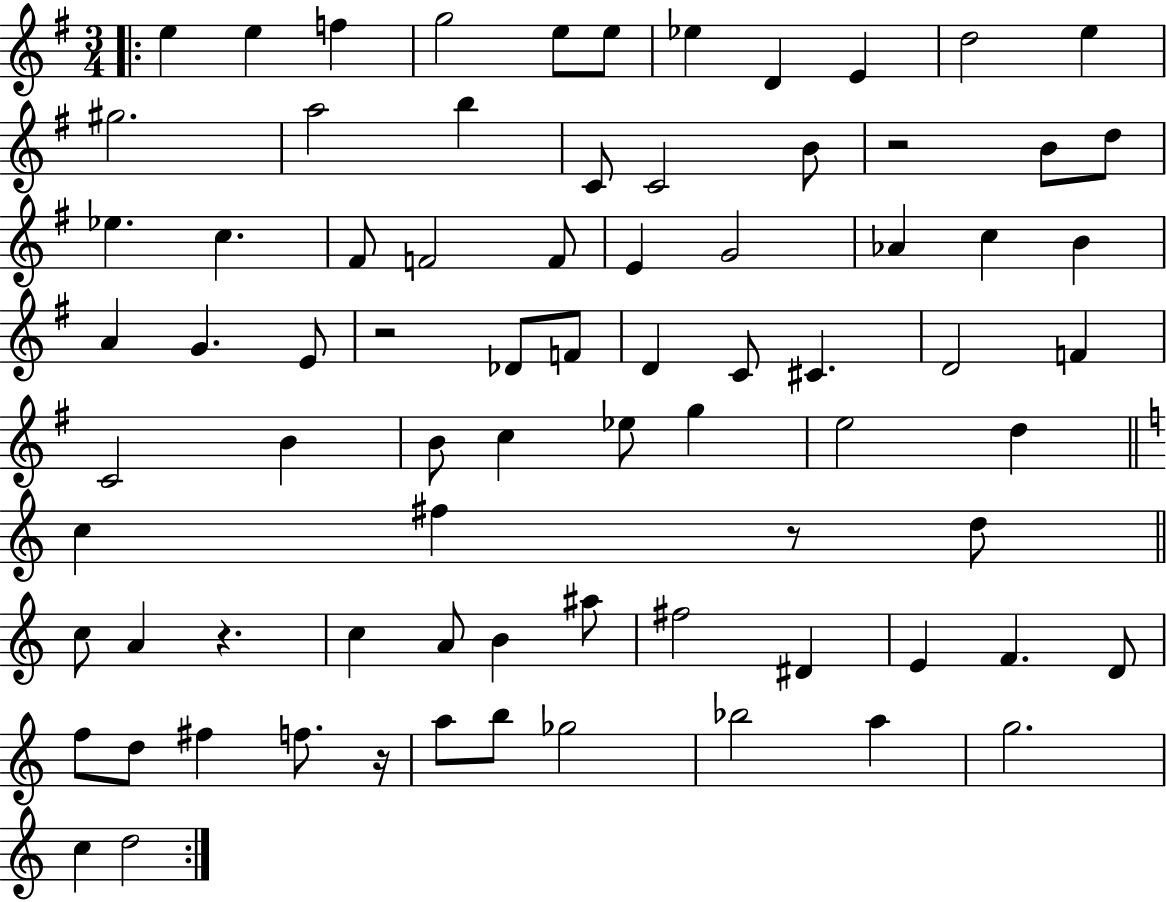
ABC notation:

X:1
T:
M:3/4
L:1/8
K:G
|: e2 e2 =f2 | g4 e e | _e2 D2 =E2 | d4 e2 |
^g6 | a4 b2 | C C4 B | z4 B d |
_e3 c3 | F =F4 =F | E2 G4 | _A2 c2 B2 |
A2 G3 E | z4 _D =F | D2 C ^C3 | D4 =F2 |
C4 B2 | B c2 _e g2 | e4 d2 ||
K:C
c2 ^f2 z d ||
K:Am
c A2 z3 | c2 A B2 ^a | ^f4 ^D2 | E2 F3 D |
f d ^f2 =f3/2 z/2 | a b _g4 | _b4 a2 | g6 |
c2 d4 :|